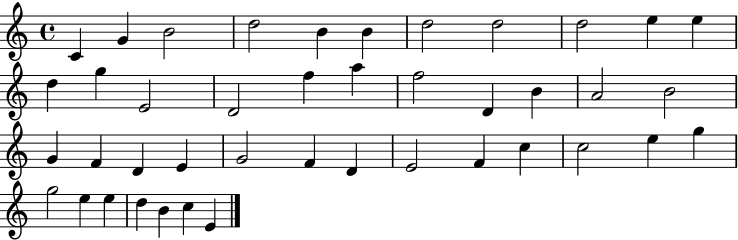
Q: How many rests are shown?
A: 0